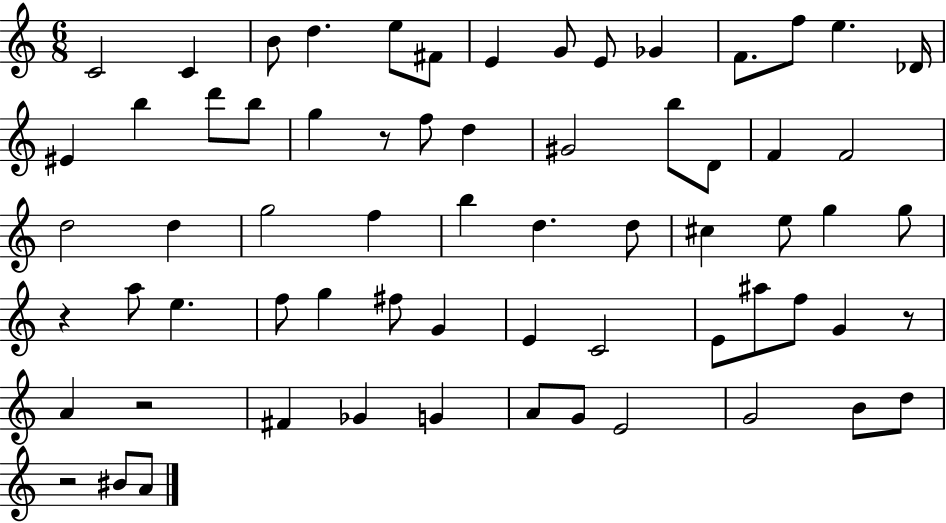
C4/h C4/q B4/e D5/q. E5/e F#4/e E4/q G4/e E4/e Gb4/q F4/e. F5/e E5/q. Db4/s E#4/q B5/q D6/e B5/e G5/q R/e F5/e D5/q G#4/h B5/e D4/e F4/q F4/h D5/h D5/q G5/h F5/q B5/q D5/q. D5/e C#5/q E5/e G5/q G5/e R/q A5/e E5/q. F5/e G5/q F#5/e G4/q E4/q C4/h E4/e A#5/e F5/e G4/q R/e A4/q R/h F#4/q Gb4/q G4/q A4/e G4/e E4/h G4/h B4/e D5/e R/h B#4/e A4/e